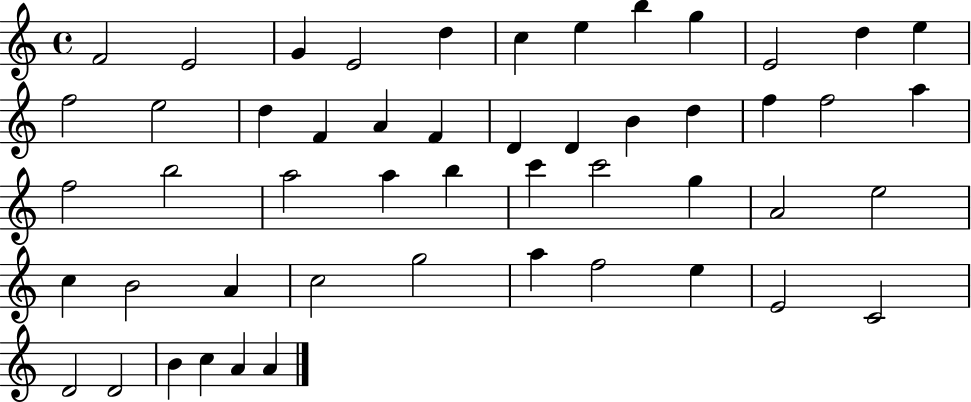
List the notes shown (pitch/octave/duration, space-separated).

F4/h E4/h G4/q E4/h D5/q C5/q E5/q B5/q G5/q E4/h D5/q E5/q F5/h E5/h D5/q F4/q A4/q F4/q D4/q D4/q B4/q D5/q F5/q F5/h A5/q F5/h B5/h A5/h A5/q B5/q C6/q C6/h G5/q A4/h E5/h C5/q B4/h A4/q C5/h G5/h A5/q F5/h E5/q E4/h C4/h D4/h D4/h B4/q C5/q A4/q A4/q